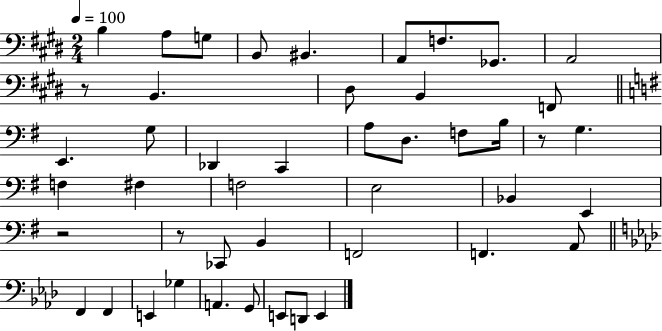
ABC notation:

X:1
T:
M:2/4
L:1/8
Q:1/4=100
K:E clef=bass
B,2 A, =G, | B,, ^B,,3 | A,, =F,3/2 _G,,3/2 | A,,4 |
z B,,3 | D, B,,2 =F,, ||
K:G clef=bass
E,,3 G, | _D,,2 C,,2 | A, D,3/2 =F, B,/2 | z G,3 |
=F,2 ^F,2 | =F,4 | E,4 | _B,,2 E,,2 |
z4 | z _C,, B,,2 | =F,,4 | =F,,3 A,, ||
K:Fm clef=bass
F,,2 F,,2 | =E,,2 _G,2 | =A,,3 G,, | =E,, =D,, =E,,2 |]